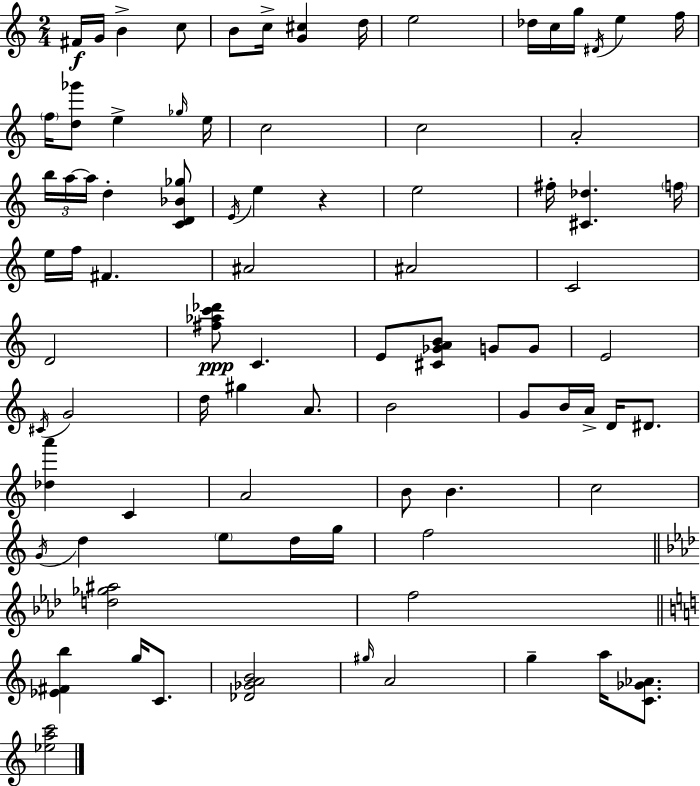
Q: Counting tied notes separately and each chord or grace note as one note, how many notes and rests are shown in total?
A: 84